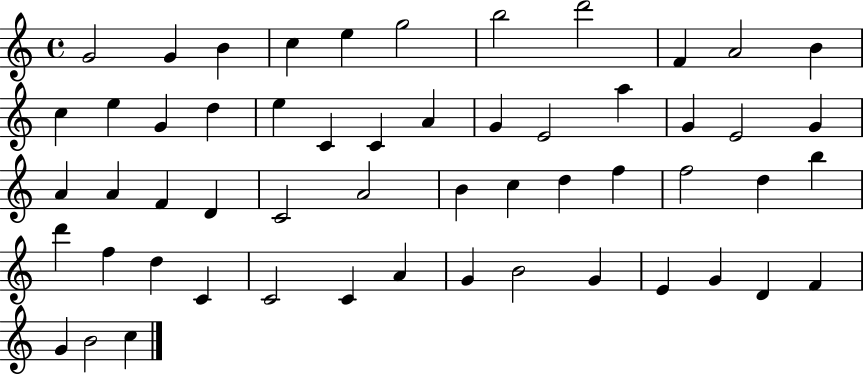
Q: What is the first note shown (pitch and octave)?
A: G4